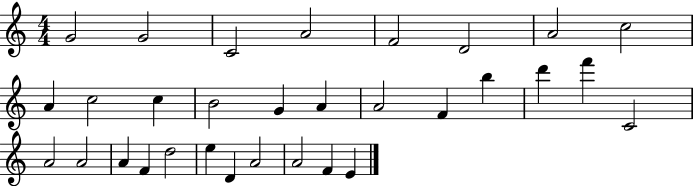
G4/h G4/h C4/h A4/h F4/h D4/h A4/h C5/h A4/q C5/h C5/q B4/h G4/q A4/q A4/h F4/q B5/q D6/q F6/q C4/h A4/h A4/h A4/q F4/q D5/h E5/q D4/q A4/h A4/h F4/q E4/q